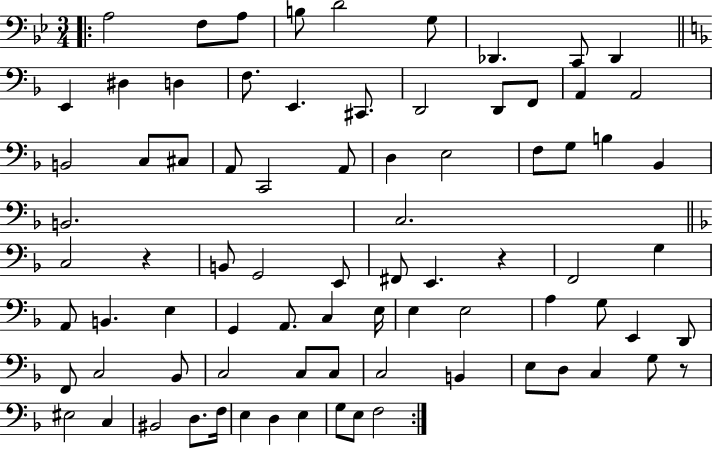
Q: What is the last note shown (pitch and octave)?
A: F3